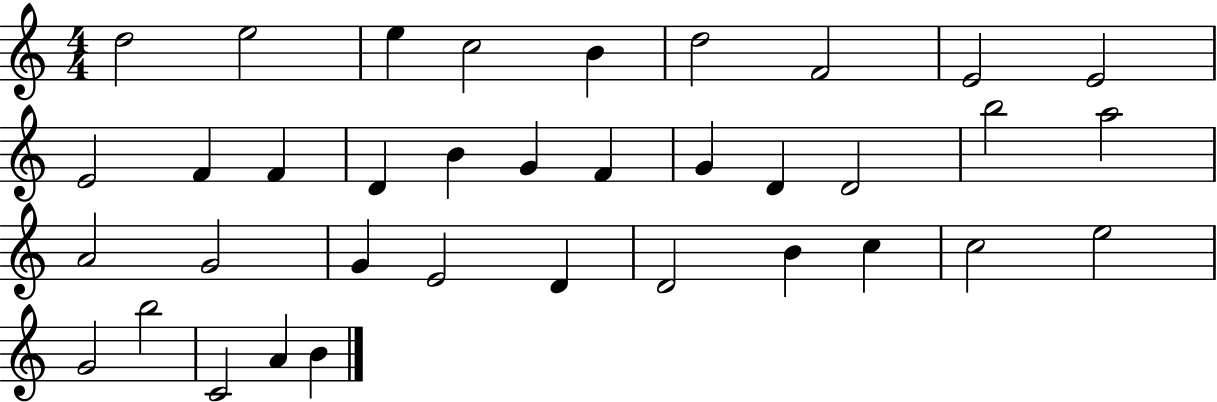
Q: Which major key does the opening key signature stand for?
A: C major